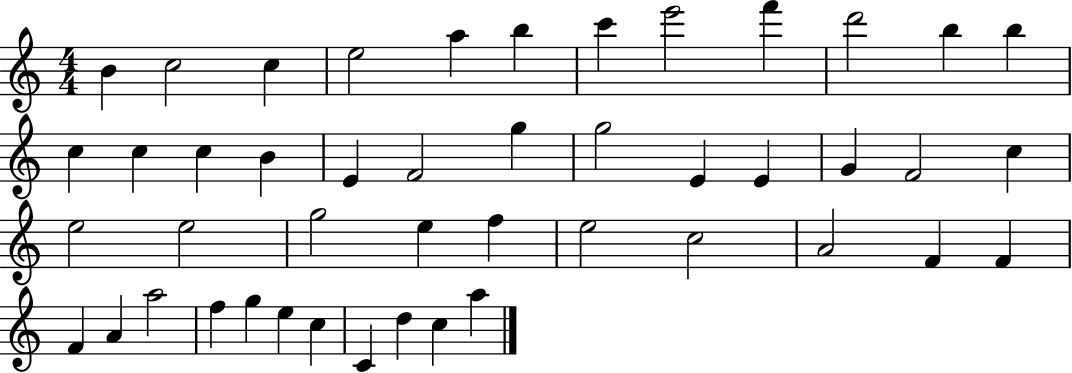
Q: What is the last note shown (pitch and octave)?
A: A5